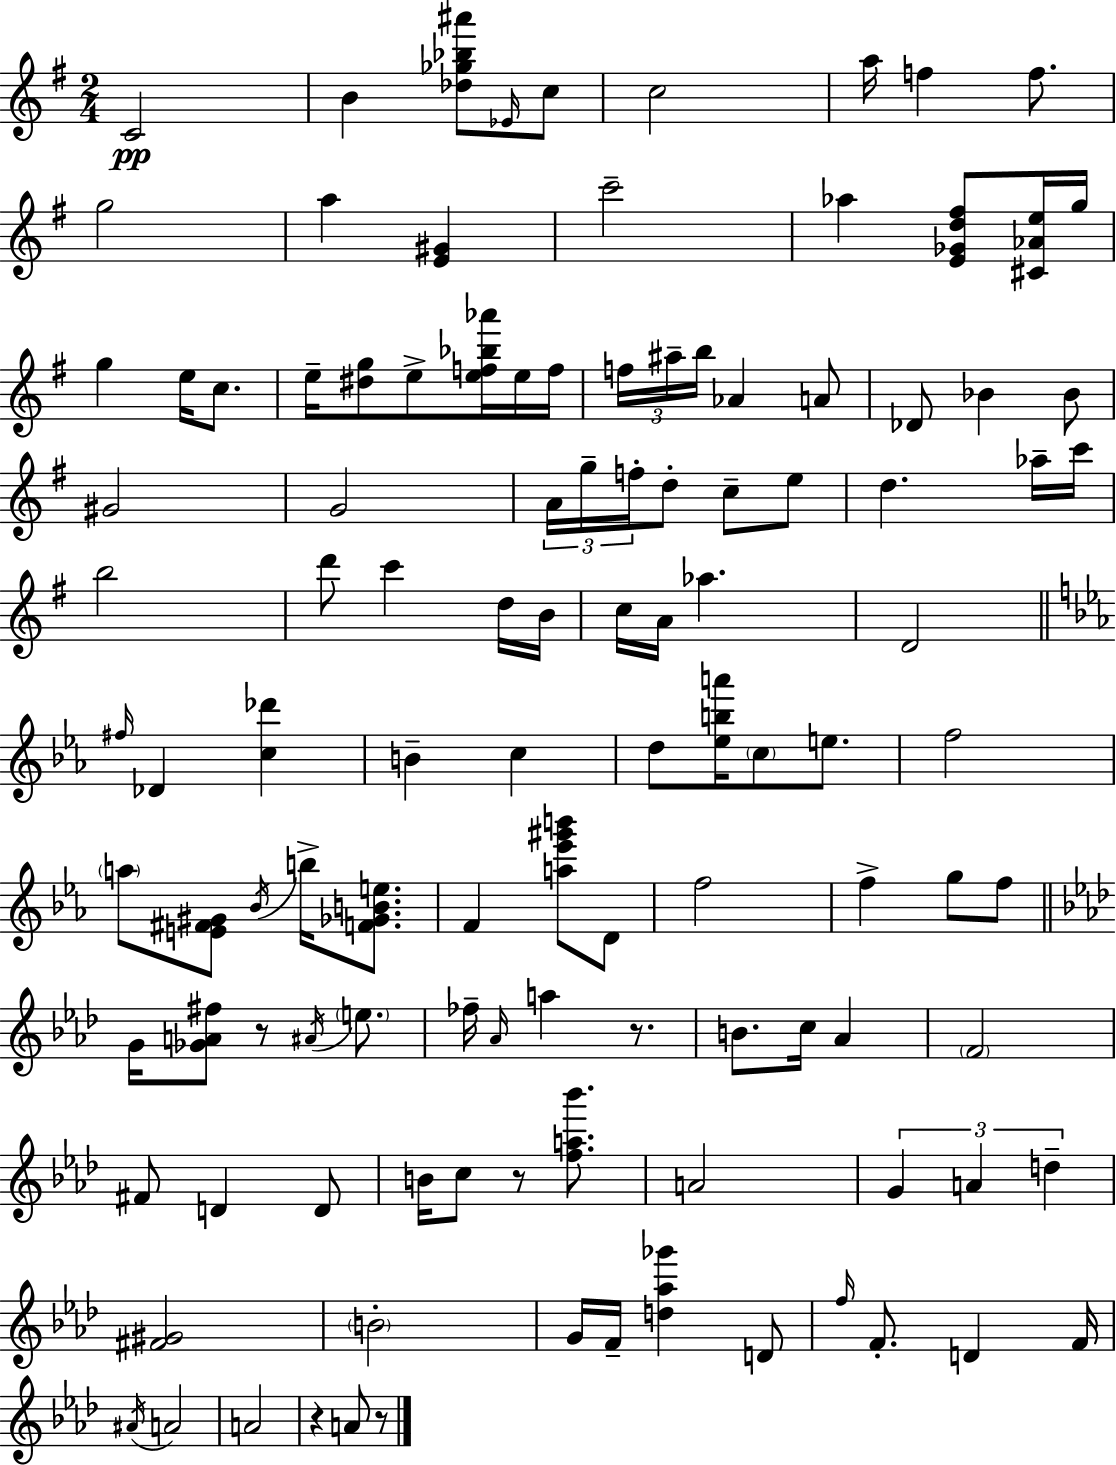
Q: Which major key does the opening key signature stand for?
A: G major